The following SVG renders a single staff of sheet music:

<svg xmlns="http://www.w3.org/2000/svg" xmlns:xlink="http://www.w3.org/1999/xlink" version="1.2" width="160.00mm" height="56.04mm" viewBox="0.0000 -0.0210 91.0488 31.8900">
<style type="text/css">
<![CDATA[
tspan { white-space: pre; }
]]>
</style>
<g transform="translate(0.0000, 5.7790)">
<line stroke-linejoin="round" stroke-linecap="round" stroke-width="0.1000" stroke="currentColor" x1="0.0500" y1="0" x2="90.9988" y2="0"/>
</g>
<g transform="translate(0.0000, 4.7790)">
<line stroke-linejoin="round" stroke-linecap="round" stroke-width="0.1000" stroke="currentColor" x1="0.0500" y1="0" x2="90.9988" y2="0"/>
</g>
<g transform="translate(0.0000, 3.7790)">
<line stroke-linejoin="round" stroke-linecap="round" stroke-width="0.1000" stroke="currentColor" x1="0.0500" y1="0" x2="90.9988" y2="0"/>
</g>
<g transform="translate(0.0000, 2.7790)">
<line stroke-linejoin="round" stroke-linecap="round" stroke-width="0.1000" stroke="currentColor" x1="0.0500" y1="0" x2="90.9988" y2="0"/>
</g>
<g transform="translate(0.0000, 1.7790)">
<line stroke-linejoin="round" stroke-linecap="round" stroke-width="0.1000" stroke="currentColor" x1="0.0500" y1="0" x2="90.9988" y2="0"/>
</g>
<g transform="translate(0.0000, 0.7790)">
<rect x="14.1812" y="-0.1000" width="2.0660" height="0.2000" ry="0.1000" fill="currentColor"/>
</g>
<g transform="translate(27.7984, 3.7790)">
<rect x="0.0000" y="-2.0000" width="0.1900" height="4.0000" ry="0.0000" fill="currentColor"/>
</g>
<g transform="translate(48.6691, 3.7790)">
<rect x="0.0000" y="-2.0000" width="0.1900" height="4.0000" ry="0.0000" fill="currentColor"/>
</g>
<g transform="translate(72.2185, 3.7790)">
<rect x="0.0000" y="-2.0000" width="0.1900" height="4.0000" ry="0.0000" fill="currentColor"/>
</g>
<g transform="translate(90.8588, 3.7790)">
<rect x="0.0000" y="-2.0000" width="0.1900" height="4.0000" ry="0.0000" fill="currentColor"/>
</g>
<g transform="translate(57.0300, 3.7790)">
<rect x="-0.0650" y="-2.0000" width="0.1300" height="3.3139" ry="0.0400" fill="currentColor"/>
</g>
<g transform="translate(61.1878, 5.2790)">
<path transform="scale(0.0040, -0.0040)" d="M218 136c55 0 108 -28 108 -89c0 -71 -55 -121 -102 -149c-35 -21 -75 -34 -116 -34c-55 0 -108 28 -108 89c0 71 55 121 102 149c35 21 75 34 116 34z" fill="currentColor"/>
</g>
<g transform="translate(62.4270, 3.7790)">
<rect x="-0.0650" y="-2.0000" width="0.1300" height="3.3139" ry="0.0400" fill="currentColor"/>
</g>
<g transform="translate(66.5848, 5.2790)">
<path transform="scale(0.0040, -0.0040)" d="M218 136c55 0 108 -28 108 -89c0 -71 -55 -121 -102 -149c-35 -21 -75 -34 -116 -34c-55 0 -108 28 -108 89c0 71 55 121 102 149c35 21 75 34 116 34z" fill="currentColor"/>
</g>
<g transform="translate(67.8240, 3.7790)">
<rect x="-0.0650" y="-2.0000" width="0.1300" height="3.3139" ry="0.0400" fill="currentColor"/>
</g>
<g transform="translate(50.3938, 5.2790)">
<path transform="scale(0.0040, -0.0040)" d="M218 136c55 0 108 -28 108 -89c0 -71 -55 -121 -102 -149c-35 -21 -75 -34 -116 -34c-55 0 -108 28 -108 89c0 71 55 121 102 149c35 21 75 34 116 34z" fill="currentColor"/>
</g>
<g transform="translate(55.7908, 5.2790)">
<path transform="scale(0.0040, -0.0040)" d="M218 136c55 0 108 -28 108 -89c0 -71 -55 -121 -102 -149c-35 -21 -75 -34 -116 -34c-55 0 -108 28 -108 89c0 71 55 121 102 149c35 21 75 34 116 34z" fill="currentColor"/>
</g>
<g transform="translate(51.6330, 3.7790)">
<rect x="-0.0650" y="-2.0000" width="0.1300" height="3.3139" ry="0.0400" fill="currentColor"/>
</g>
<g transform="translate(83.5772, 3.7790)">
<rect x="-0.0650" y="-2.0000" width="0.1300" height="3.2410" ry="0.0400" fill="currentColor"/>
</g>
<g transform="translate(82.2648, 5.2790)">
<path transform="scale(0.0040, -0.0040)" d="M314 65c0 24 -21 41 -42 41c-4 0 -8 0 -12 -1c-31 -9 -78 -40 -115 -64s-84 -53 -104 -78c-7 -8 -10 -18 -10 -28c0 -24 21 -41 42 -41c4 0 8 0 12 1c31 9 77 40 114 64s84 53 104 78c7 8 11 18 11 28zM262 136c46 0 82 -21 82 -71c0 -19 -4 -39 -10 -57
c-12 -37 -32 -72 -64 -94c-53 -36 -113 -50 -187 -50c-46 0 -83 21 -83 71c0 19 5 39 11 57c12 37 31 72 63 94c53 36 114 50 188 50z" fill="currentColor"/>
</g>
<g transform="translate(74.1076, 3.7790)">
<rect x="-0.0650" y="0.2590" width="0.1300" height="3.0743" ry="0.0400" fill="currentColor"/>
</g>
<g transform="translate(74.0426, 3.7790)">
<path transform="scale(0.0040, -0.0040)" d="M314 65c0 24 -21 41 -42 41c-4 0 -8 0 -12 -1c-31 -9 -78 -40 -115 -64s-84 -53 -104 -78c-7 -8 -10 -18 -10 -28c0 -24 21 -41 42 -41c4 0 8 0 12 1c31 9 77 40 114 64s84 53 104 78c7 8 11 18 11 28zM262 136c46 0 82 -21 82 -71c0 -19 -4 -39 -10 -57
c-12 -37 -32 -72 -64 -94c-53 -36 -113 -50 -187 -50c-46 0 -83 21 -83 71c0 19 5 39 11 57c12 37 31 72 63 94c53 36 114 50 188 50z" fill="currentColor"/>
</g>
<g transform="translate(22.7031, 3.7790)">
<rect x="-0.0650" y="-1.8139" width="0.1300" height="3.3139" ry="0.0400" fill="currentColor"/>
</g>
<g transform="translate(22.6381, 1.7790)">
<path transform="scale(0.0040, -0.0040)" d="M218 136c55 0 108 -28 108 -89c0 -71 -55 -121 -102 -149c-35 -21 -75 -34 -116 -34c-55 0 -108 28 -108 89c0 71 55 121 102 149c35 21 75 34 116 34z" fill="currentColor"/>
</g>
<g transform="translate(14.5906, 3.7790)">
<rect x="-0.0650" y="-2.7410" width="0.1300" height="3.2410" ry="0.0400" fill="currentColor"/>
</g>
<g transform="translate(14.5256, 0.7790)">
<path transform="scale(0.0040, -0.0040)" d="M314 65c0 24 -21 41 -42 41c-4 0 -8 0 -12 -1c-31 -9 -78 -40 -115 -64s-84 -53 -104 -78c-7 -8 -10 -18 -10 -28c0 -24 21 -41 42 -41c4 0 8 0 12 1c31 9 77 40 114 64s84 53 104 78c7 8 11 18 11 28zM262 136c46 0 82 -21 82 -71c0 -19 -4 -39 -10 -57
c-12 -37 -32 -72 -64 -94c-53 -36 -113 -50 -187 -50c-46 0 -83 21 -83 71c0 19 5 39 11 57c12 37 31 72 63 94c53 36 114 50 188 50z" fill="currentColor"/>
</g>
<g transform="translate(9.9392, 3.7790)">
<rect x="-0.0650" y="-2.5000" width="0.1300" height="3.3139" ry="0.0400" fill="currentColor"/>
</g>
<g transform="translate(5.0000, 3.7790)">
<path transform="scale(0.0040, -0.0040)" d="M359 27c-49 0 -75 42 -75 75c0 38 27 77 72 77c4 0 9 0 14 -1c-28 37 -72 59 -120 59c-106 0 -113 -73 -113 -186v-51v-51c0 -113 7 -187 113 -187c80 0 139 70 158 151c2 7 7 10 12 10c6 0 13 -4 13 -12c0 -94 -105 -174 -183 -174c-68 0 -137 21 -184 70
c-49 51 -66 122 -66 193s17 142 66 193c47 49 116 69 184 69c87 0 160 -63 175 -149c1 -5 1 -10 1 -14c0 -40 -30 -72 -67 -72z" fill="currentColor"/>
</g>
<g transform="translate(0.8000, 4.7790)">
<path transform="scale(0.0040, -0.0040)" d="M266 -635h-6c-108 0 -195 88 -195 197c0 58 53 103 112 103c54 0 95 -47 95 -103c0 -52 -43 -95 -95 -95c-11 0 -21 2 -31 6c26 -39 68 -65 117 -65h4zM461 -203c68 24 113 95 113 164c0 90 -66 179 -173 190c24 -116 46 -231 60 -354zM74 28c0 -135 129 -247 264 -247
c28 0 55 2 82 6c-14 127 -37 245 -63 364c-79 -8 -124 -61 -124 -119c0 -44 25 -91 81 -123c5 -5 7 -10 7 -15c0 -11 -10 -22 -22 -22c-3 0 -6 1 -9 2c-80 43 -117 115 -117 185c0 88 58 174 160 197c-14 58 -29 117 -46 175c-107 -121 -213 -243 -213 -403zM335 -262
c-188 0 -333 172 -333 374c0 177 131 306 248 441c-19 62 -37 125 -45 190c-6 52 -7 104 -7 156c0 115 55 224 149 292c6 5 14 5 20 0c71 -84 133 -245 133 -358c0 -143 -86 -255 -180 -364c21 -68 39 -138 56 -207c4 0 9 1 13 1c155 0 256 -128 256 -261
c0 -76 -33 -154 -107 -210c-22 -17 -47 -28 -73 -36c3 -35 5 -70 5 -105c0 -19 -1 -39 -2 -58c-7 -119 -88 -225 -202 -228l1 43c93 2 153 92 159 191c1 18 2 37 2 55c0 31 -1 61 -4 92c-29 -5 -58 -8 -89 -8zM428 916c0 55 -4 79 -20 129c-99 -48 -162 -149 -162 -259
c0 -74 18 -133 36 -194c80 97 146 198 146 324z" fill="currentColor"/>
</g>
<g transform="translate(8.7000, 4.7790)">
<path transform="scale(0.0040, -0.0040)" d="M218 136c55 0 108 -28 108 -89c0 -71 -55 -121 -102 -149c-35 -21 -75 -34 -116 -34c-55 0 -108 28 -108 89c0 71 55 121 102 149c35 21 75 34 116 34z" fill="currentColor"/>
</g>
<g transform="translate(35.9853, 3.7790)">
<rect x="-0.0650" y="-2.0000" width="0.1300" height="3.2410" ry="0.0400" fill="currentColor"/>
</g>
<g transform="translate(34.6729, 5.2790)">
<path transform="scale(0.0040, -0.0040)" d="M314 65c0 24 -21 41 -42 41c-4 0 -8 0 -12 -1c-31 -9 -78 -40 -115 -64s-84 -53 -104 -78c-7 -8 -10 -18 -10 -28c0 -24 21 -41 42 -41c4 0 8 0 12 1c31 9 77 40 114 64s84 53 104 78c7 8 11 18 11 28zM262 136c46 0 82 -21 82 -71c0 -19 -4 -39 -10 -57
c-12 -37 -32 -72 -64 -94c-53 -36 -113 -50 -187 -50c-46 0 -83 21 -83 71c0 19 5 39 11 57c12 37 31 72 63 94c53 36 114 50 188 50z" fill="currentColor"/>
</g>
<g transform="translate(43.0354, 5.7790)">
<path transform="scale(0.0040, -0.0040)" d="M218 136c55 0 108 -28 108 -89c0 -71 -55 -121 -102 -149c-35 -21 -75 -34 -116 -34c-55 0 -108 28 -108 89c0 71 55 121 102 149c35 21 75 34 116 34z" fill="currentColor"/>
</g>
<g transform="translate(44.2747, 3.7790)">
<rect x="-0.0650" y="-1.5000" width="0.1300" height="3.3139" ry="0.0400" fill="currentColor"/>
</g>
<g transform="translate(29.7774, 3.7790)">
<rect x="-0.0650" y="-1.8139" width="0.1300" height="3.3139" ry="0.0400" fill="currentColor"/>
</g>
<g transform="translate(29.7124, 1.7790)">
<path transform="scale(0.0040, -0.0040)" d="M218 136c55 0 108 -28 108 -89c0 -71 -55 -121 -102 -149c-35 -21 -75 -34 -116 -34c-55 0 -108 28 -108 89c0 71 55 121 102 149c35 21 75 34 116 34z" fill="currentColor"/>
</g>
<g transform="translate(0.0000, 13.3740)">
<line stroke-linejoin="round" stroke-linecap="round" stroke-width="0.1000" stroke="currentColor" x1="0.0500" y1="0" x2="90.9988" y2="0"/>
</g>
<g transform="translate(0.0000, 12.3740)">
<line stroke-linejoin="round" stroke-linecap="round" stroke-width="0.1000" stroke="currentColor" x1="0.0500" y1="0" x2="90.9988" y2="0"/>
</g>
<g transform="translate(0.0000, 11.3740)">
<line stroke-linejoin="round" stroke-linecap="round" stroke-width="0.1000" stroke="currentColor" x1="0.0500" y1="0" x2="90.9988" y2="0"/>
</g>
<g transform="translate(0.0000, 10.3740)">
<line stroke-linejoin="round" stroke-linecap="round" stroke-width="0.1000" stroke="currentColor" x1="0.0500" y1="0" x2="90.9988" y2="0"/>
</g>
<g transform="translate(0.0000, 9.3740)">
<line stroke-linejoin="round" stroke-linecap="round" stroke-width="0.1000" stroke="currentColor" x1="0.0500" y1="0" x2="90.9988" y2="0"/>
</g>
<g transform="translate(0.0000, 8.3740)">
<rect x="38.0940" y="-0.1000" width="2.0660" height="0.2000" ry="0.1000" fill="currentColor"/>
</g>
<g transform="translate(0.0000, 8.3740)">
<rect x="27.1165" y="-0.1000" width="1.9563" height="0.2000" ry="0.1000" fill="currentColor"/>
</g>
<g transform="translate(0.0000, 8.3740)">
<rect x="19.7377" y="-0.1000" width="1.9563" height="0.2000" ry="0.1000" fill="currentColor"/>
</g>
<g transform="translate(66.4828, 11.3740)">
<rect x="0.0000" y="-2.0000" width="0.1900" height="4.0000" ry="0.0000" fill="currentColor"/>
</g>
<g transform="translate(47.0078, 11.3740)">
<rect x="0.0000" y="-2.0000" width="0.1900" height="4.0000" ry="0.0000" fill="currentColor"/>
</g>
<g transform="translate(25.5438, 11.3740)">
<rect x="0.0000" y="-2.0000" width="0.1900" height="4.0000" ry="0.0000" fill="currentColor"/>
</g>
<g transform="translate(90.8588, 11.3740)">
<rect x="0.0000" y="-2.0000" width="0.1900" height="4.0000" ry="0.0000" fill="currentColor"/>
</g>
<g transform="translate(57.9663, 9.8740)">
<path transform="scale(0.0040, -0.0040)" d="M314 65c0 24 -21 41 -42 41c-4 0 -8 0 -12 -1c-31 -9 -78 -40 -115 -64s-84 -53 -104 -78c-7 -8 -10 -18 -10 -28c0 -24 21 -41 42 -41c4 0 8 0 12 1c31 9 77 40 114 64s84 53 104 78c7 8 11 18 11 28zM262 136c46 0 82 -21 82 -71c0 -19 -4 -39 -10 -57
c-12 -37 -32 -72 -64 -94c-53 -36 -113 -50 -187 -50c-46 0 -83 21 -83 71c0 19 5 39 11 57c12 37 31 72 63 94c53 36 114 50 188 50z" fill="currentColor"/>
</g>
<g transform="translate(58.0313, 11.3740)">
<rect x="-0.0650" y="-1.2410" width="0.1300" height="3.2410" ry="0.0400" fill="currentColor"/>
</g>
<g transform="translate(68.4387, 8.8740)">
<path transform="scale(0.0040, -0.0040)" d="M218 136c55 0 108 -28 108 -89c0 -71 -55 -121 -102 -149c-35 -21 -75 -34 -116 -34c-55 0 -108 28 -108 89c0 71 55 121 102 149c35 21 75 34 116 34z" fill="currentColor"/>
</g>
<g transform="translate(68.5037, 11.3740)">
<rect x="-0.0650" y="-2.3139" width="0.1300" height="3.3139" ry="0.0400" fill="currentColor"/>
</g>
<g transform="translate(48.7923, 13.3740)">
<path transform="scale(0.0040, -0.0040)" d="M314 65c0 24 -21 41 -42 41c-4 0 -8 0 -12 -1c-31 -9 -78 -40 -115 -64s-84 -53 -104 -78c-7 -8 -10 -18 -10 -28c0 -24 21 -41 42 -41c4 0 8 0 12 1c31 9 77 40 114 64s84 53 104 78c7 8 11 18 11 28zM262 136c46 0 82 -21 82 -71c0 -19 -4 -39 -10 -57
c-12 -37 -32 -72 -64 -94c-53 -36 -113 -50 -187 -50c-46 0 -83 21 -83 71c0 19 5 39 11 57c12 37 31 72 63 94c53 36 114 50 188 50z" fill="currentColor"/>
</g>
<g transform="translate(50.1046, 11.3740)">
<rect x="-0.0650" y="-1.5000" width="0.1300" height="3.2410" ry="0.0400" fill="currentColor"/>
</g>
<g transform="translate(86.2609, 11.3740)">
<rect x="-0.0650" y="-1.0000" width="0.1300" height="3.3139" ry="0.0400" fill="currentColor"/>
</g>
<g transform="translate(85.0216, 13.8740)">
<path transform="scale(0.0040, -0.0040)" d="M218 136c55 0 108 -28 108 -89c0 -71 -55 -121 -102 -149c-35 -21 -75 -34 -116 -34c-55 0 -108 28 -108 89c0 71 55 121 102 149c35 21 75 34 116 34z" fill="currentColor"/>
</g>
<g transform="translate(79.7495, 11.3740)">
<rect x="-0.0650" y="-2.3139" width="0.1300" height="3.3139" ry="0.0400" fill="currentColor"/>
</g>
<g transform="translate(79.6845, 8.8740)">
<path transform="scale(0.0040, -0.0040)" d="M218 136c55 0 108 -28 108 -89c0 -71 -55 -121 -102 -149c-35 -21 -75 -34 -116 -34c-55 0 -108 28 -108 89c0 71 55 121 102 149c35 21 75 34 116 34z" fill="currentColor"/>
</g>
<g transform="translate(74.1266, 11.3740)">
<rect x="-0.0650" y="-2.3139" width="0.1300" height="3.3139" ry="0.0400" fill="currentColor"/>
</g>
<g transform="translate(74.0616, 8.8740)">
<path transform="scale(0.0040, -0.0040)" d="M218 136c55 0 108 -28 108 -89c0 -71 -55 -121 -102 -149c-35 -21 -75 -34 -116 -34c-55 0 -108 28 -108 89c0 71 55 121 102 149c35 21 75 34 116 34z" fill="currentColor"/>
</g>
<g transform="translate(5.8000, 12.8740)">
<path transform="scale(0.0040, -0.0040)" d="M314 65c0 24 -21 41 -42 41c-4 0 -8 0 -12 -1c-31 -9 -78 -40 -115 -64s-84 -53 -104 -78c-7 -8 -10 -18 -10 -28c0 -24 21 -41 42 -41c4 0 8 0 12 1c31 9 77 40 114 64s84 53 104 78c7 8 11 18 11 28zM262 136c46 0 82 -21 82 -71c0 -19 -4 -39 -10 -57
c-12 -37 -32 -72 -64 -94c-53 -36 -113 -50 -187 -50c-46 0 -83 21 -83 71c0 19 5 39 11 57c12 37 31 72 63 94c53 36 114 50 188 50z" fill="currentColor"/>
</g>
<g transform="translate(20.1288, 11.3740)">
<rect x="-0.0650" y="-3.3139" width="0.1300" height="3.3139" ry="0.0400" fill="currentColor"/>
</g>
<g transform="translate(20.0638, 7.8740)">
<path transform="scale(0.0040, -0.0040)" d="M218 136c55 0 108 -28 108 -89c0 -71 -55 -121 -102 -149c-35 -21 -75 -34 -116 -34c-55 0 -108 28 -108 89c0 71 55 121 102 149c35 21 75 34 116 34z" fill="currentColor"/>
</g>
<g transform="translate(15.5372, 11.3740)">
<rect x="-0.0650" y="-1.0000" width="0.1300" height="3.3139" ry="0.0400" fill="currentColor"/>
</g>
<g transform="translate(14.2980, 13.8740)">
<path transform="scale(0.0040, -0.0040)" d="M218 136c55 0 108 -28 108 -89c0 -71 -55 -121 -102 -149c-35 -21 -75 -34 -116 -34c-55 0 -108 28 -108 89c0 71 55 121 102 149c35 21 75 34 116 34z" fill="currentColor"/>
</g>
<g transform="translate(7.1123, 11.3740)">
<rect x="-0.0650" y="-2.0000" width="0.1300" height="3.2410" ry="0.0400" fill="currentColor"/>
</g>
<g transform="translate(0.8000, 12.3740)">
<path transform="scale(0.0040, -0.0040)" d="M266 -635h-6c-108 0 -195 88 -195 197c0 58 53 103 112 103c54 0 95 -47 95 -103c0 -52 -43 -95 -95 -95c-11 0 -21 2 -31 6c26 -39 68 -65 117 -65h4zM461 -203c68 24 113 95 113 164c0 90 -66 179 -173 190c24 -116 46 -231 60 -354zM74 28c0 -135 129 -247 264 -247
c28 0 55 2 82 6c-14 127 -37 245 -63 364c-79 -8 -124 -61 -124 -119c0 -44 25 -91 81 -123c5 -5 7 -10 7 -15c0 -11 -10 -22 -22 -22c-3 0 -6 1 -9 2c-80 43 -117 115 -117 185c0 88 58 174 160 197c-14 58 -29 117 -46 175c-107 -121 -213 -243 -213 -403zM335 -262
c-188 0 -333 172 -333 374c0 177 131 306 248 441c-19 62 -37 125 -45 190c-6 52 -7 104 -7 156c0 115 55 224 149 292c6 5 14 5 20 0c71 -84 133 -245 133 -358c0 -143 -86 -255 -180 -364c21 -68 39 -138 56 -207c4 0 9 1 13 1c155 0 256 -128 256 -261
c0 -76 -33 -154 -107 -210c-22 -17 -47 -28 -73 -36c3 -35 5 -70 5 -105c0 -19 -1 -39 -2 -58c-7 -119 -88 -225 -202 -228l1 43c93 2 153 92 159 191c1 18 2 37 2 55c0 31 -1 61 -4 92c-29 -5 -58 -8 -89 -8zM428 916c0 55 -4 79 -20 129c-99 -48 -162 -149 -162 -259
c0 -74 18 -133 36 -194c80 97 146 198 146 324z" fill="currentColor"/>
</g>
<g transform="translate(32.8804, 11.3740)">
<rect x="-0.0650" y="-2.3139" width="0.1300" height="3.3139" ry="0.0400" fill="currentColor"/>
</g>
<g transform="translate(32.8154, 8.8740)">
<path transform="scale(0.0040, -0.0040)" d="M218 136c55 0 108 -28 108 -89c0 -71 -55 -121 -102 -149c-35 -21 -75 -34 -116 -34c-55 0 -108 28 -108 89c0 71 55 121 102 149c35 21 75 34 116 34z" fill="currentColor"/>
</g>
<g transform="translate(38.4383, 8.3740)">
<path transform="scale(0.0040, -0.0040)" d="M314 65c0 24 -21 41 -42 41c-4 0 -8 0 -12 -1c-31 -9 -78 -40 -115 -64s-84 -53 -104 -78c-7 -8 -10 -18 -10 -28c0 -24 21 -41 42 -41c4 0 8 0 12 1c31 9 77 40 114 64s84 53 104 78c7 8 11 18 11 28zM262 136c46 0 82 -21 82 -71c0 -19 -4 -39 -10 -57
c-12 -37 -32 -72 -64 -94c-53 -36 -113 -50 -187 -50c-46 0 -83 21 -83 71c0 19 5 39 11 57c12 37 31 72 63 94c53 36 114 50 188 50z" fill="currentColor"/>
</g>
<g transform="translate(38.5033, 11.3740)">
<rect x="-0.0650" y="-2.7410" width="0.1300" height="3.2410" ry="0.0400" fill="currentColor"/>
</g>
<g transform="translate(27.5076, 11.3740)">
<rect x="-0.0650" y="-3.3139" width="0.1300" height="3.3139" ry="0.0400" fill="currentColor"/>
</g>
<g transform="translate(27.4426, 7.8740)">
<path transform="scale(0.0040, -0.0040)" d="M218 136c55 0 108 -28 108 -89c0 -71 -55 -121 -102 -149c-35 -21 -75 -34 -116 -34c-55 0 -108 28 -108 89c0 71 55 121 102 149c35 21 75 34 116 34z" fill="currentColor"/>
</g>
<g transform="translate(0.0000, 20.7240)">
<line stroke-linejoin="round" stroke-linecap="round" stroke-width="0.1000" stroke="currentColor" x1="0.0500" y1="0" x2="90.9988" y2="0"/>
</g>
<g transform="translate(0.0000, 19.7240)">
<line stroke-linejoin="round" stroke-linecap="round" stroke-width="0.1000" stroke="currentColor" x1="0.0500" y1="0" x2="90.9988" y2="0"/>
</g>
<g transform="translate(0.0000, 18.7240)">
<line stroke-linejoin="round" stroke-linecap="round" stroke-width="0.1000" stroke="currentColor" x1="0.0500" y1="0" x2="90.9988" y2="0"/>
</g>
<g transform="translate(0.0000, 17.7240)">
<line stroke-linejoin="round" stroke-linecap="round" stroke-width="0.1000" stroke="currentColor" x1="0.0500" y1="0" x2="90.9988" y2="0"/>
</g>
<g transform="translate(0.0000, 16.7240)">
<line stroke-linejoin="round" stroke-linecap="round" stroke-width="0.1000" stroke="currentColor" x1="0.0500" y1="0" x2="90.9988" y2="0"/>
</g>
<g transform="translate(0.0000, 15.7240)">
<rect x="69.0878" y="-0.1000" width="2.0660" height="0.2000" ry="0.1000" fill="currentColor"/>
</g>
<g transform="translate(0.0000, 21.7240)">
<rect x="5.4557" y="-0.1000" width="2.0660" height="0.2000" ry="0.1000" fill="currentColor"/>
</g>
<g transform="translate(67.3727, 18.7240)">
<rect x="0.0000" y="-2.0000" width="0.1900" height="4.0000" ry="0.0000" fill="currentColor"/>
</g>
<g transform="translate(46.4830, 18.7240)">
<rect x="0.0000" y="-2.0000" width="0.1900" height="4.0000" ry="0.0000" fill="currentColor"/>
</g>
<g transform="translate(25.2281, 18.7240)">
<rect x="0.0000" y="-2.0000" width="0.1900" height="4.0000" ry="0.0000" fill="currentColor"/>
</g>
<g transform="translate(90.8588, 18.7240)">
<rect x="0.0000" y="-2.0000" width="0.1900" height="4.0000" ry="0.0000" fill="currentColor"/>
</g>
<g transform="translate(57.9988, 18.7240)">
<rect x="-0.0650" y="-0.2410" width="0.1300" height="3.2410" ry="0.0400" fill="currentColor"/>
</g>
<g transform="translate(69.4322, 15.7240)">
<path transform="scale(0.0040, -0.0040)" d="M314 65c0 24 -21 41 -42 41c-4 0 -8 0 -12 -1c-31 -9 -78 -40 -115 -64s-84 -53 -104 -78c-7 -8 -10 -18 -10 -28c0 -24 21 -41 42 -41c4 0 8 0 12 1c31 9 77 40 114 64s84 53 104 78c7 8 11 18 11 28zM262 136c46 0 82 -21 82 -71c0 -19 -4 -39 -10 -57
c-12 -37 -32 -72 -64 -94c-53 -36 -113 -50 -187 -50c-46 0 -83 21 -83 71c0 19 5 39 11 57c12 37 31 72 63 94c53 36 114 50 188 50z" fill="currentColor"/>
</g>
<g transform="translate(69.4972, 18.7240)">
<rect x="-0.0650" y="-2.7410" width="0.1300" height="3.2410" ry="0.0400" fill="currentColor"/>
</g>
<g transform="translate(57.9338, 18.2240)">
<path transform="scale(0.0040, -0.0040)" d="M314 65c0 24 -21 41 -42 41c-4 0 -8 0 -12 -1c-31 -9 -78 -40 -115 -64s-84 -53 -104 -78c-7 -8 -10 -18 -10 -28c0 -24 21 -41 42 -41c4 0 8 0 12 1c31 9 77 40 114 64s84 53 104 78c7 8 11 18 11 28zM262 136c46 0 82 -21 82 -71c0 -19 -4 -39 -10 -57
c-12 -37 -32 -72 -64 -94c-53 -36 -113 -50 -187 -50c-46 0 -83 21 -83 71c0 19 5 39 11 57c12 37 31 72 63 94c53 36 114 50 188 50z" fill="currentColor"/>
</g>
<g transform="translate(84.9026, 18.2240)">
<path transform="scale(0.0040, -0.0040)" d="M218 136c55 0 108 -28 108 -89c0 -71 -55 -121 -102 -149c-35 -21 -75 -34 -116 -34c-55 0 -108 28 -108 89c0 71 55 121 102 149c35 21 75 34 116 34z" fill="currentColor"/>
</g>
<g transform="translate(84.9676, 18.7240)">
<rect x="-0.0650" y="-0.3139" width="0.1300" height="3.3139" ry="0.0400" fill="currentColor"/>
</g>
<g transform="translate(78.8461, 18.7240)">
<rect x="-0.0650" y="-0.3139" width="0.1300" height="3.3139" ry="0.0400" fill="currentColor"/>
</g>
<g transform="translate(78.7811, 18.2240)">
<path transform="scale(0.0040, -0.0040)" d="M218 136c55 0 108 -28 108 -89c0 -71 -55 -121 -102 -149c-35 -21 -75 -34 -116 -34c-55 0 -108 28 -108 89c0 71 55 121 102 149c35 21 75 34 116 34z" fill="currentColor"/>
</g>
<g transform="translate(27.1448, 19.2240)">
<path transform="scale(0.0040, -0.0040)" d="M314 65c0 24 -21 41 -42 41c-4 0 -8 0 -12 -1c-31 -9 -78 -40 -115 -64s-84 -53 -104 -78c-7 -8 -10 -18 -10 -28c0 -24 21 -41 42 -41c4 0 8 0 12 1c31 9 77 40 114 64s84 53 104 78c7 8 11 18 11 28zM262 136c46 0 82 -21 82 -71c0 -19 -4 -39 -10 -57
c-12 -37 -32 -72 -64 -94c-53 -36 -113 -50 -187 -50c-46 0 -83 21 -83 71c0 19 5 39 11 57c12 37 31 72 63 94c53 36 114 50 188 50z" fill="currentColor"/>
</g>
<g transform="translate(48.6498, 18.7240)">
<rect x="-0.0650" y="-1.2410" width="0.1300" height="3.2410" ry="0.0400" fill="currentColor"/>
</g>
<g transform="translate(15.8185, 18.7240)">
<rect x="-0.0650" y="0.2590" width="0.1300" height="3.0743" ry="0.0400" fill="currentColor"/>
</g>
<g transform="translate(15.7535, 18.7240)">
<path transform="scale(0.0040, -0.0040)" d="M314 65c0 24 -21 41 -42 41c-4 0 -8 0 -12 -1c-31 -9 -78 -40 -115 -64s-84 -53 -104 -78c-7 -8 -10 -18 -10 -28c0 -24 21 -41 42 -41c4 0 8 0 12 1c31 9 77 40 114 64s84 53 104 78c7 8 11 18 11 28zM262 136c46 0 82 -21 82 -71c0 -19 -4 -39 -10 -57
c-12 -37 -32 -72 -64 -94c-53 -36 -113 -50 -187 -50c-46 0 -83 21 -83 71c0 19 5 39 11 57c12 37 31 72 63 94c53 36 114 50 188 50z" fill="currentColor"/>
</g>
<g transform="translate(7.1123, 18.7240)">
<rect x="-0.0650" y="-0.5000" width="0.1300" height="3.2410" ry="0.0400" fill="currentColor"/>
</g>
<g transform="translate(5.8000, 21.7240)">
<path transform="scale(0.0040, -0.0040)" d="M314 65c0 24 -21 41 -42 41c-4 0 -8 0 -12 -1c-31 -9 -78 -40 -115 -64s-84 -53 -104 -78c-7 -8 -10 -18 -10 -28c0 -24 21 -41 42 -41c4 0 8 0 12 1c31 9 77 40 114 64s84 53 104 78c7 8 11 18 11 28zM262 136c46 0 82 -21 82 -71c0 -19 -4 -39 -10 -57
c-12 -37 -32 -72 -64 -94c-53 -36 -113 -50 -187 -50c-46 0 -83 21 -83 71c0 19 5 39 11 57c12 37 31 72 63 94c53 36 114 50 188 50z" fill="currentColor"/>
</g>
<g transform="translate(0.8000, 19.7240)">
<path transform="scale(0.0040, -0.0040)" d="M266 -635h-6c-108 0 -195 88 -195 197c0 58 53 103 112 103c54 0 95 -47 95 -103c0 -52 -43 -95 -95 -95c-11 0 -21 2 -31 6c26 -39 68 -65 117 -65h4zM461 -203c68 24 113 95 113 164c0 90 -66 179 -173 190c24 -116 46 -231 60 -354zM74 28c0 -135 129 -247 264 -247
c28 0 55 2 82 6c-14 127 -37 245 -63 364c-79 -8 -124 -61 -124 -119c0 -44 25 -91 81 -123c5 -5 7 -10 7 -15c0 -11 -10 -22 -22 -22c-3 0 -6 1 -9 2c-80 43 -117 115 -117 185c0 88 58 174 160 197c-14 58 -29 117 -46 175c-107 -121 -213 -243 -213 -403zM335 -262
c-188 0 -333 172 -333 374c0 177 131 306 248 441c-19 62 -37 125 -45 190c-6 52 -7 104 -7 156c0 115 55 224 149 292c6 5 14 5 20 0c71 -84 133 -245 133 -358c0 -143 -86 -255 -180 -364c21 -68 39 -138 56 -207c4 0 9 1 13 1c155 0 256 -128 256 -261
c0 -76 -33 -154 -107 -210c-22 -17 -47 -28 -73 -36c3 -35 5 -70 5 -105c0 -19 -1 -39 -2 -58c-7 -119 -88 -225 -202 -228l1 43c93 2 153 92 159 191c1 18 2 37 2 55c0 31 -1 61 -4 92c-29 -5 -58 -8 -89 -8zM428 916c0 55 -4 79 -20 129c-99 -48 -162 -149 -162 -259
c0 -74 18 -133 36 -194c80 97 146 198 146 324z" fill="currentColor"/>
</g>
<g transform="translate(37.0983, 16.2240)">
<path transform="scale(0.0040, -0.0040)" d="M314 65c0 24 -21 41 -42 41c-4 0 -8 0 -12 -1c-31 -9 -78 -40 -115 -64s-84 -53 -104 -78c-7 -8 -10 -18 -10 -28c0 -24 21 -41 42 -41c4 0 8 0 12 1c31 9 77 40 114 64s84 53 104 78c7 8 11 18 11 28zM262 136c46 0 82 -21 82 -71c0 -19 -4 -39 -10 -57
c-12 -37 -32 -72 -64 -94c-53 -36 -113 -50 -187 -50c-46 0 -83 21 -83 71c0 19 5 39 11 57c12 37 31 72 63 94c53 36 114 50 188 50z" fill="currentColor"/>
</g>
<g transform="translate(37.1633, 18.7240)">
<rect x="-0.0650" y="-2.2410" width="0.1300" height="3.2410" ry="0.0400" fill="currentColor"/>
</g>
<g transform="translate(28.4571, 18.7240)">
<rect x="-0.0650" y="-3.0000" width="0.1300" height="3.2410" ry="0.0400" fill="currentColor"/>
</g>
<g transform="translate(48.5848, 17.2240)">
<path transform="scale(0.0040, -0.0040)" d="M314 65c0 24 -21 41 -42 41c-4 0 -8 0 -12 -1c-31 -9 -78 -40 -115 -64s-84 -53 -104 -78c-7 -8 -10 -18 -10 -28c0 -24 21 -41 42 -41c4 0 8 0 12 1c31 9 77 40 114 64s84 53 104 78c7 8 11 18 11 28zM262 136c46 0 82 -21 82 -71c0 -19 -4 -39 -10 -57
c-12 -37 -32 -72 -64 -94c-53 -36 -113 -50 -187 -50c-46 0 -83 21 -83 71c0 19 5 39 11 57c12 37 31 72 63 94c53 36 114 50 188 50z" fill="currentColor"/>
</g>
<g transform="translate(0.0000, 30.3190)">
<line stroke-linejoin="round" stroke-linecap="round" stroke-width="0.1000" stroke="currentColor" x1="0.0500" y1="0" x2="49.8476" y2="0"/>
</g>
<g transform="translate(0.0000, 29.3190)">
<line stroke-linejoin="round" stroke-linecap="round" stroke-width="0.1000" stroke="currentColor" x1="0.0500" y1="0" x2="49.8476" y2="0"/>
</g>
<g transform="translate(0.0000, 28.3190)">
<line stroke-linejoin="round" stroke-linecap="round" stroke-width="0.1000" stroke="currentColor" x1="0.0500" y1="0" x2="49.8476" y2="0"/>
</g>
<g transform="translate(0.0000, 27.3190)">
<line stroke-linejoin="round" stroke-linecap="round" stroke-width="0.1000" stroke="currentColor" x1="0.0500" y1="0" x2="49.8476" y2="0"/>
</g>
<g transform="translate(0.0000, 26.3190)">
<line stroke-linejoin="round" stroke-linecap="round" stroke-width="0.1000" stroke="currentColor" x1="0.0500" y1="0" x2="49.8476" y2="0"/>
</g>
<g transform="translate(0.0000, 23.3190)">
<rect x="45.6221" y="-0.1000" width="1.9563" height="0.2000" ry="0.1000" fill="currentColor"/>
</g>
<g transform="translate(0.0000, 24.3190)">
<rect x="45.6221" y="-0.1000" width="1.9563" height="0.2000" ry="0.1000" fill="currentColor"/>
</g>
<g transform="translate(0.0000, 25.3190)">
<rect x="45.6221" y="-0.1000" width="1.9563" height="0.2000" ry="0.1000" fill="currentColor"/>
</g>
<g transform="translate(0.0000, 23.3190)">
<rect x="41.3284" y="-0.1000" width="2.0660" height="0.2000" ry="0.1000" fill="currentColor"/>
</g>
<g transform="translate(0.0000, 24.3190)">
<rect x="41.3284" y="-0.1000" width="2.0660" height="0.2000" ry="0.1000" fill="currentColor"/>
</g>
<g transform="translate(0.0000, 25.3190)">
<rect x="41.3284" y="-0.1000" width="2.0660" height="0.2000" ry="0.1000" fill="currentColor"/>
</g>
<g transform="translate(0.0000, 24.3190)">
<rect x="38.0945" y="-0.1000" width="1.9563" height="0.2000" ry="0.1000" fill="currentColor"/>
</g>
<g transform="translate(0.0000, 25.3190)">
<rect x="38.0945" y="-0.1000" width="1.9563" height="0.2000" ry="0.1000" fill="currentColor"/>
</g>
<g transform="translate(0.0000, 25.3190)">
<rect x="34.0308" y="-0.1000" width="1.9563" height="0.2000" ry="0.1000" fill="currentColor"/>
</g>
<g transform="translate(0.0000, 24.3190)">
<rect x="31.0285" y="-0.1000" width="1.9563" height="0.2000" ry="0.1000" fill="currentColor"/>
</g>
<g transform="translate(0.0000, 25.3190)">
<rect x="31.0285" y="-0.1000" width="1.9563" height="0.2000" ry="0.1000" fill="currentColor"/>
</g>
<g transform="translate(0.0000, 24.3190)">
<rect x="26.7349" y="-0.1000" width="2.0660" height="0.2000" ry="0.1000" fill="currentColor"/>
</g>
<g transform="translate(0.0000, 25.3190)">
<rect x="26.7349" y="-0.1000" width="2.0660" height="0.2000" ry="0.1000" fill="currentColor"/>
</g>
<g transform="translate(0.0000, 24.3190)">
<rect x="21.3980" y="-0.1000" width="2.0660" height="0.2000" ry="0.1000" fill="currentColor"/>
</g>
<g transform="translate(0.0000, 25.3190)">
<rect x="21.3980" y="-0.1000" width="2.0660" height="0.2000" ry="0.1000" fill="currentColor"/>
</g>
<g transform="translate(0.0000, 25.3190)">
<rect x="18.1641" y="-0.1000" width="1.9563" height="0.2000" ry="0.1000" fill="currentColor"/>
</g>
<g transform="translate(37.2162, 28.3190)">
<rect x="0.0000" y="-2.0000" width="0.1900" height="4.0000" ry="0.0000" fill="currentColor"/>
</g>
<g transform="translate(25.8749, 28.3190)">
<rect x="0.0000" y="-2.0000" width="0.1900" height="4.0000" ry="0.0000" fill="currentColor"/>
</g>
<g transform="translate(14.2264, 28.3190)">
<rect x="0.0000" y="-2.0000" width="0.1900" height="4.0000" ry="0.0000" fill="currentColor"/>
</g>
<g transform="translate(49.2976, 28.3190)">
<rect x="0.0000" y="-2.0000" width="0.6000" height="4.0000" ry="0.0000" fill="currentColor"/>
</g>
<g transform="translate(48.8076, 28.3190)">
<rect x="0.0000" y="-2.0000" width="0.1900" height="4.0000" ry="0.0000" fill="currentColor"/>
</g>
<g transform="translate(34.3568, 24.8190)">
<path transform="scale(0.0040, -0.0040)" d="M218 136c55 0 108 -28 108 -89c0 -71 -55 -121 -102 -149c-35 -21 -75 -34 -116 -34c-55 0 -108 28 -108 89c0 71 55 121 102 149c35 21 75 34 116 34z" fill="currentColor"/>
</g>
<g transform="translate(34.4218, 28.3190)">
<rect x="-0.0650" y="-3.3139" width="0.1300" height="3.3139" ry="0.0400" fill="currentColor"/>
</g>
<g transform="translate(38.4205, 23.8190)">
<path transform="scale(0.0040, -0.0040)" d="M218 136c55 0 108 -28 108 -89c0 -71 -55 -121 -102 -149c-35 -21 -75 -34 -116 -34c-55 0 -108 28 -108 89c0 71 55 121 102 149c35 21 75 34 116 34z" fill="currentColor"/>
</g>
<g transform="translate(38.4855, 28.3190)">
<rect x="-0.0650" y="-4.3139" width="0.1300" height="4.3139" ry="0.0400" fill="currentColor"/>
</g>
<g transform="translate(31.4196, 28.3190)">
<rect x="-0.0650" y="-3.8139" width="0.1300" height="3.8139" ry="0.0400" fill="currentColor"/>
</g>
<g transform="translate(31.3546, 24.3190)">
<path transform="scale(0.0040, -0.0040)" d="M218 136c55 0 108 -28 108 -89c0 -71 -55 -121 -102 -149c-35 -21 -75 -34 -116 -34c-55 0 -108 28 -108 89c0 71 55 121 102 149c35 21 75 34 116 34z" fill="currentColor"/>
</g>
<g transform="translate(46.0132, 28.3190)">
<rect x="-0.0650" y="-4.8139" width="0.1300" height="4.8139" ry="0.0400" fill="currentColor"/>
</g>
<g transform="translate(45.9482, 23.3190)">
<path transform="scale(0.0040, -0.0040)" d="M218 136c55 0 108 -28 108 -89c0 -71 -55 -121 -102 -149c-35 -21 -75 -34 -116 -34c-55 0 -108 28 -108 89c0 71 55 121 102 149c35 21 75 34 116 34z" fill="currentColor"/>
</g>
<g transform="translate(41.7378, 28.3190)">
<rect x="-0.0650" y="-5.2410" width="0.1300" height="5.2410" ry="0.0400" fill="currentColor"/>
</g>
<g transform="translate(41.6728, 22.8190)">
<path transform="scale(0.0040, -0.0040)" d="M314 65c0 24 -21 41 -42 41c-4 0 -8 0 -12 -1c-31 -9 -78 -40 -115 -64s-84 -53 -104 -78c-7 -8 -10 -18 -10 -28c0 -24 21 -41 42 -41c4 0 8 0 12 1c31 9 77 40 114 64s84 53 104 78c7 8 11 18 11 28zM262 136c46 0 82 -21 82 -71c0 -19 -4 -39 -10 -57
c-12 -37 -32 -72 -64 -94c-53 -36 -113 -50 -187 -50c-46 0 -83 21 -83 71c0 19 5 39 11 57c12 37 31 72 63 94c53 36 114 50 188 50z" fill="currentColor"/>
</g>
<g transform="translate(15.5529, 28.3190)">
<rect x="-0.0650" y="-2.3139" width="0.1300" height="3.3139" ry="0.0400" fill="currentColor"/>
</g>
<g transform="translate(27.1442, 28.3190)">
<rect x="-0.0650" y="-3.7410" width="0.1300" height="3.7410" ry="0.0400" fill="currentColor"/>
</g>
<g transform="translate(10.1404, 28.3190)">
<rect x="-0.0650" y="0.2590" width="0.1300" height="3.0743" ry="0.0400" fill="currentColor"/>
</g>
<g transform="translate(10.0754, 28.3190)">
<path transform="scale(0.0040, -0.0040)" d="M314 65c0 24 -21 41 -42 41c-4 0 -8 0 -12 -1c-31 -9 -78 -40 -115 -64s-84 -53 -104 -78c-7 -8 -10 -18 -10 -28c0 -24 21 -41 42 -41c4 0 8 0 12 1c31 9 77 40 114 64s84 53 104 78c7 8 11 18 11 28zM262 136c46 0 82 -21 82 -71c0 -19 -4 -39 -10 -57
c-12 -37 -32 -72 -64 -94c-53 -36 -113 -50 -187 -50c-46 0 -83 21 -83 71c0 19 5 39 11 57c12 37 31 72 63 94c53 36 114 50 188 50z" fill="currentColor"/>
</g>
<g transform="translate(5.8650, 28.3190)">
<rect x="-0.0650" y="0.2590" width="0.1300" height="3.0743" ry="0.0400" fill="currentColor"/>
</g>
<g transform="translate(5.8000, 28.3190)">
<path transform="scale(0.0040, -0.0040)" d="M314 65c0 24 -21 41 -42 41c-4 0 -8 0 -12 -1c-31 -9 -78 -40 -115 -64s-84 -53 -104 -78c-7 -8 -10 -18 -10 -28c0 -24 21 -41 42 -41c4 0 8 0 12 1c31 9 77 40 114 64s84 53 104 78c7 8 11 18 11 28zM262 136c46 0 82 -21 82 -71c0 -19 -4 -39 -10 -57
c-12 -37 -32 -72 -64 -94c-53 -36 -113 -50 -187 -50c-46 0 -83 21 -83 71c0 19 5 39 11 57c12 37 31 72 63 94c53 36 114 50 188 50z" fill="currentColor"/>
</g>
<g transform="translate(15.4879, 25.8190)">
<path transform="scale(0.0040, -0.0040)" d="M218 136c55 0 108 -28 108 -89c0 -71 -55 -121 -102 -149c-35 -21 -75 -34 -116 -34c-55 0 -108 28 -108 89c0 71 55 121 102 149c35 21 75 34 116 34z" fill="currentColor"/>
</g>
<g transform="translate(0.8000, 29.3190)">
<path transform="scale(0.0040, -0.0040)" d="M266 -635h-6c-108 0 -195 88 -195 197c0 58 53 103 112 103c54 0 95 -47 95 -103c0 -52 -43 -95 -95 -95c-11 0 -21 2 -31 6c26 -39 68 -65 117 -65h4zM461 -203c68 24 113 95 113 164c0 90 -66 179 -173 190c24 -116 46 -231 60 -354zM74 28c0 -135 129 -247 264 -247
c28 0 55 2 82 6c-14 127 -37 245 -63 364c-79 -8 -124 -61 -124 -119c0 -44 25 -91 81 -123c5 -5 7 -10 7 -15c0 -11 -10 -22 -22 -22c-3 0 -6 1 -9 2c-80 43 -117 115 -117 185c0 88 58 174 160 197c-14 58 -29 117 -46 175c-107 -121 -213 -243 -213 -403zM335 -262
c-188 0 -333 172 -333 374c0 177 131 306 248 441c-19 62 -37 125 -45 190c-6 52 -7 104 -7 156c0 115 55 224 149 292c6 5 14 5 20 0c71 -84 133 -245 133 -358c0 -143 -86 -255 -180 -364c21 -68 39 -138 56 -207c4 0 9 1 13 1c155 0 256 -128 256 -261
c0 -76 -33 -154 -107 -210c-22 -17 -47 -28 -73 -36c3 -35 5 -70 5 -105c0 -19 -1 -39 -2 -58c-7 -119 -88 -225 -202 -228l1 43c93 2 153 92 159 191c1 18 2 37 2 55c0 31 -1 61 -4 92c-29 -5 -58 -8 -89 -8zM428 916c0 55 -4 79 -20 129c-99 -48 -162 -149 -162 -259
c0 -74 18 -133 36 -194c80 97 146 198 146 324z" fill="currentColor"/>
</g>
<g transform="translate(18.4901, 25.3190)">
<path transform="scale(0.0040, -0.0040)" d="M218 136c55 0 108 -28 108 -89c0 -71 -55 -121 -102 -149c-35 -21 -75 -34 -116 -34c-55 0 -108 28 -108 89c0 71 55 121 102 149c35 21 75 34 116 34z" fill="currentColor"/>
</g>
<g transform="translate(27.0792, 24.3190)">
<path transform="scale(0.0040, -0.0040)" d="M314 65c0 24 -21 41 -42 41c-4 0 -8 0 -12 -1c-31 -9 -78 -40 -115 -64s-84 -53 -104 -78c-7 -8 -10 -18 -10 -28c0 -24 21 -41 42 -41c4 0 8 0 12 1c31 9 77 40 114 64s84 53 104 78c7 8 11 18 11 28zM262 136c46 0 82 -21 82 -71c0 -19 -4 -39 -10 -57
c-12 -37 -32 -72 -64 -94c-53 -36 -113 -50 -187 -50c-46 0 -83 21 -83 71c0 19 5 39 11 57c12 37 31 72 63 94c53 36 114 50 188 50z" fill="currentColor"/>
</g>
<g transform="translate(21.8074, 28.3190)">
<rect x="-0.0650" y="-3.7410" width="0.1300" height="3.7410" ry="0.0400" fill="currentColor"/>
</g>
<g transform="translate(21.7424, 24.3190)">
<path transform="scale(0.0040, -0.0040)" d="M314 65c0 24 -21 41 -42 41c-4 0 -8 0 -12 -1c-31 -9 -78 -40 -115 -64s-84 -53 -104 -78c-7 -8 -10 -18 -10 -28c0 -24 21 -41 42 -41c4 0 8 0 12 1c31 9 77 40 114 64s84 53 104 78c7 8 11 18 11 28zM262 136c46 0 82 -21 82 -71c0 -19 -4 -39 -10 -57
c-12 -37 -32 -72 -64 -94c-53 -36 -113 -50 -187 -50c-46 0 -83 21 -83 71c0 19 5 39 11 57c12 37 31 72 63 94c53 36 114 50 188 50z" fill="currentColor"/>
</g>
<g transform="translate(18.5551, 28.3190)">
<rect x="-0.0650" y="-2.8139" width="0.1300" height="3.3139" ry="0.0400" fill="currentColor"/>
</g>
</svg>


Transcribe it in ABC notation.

X:1
T:
M:C
L:1/8
K:C
G2 a4 f2 | f2 F4 E2 | F2 F2 F2 F2 | B4 F4 |
F4 D2 b2 | b2 g2 a4 | E4 e4 | g2 g2 g2 D2 |
C4 B4 | A4 g4 | e4 c4 | a4 c2 c2 |
B4 B4 | g2 a2 c'4 | c'4 c'2 b2 | d'2 f'4 e'2 |]